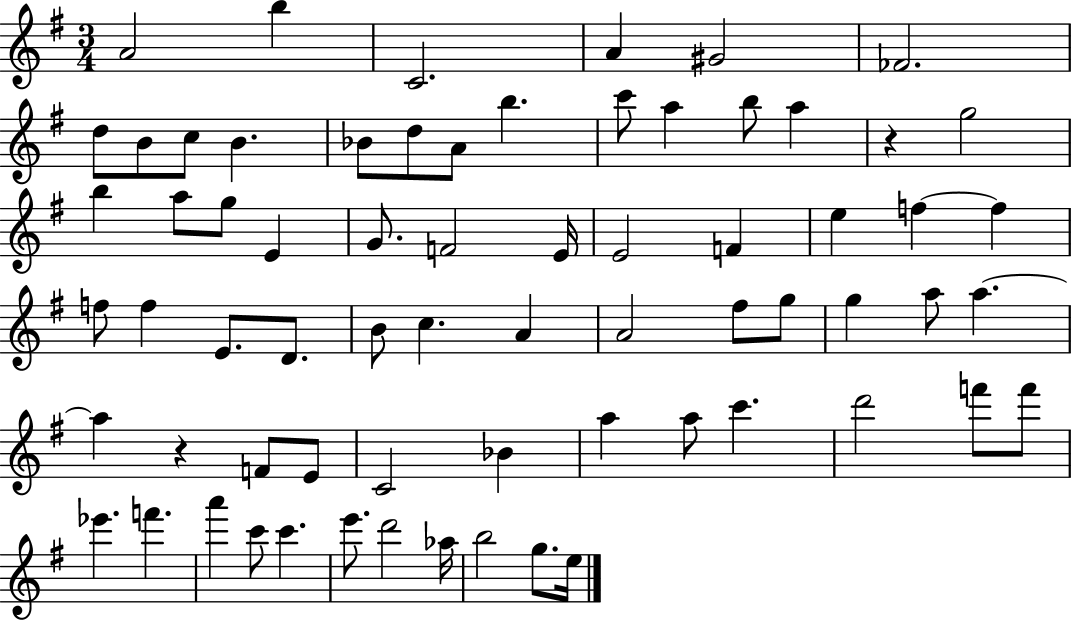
{
  \clef treble
  \numericTimeSignature
  \time 3/4
  \key g \major
  a'2 b''4 | c'2. | a'4 gis'2 | fes'2. | \break d''8 b'8 c''8 b'4. | bes'8 d''8 a'8 b''4. | c'''8 a''4 b''8 a''4 | r4 g''2 | \break b''4 a''8 g''8 e'4 | g'8. f'2 e'16 | e'2 f'4 | e''4 f''4~ f''4 | \break f''8 f''4 e'8. d'8. | b'8 c''4. a'4 | a'2 fis''8 g''8 | g''4 a''8 a''4.~ | \break a''4 r4 f'8 e'8 | c'2 bes'4 | a''4 a''8 c'''4. | d'''2 f'''8 f'''8 | \break ees'''4. f'''4. | a'''4 c'''8 c'''4. | e'''8. d'''2 aes''16 | b''2 g''8. e''16 | \break \bar "|."
}